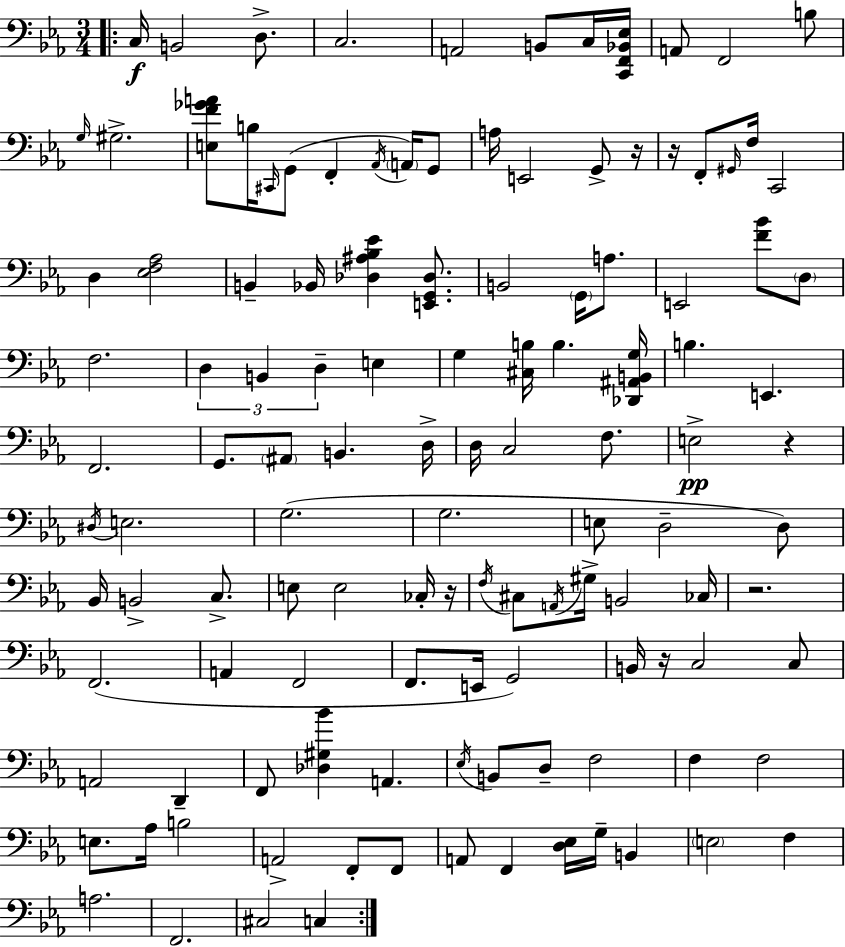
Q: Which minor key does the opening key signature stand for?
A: C minor